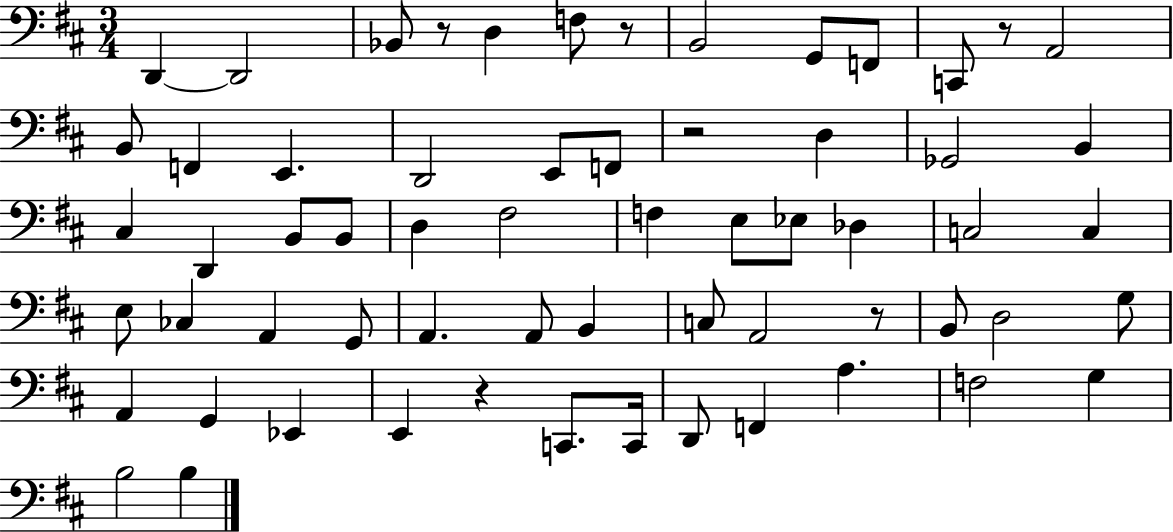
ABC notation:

X:1
T:
M:3/4
L:1/8
K:D clef=bass
D,,2- D,,4 | _B,, z D,2 =F, z | B,,4 G,, =F,, | =C,, z A,,4 |
B,, =F,,2 E,,3 | D,,4 E,, =F,, | z4 D,2 | _G,,4 B,,2 |
C,2 D,,2 B,, B,, | D,2 F,4 | =F,2 E, _E, _D,2 | =C,4 =C,2 |
E, _C,2 A,,2 G,, | A,,3 A,, B,,2 | =C, A,,4 z | B,, D,4 G, |
A,,2 G,,2 _E,,2 | E,,2 z2 =C,,3/2 =C,,/2 | D,, =F,,2 A,3 | =F,4 G,2 |
B,4 B,2 |]